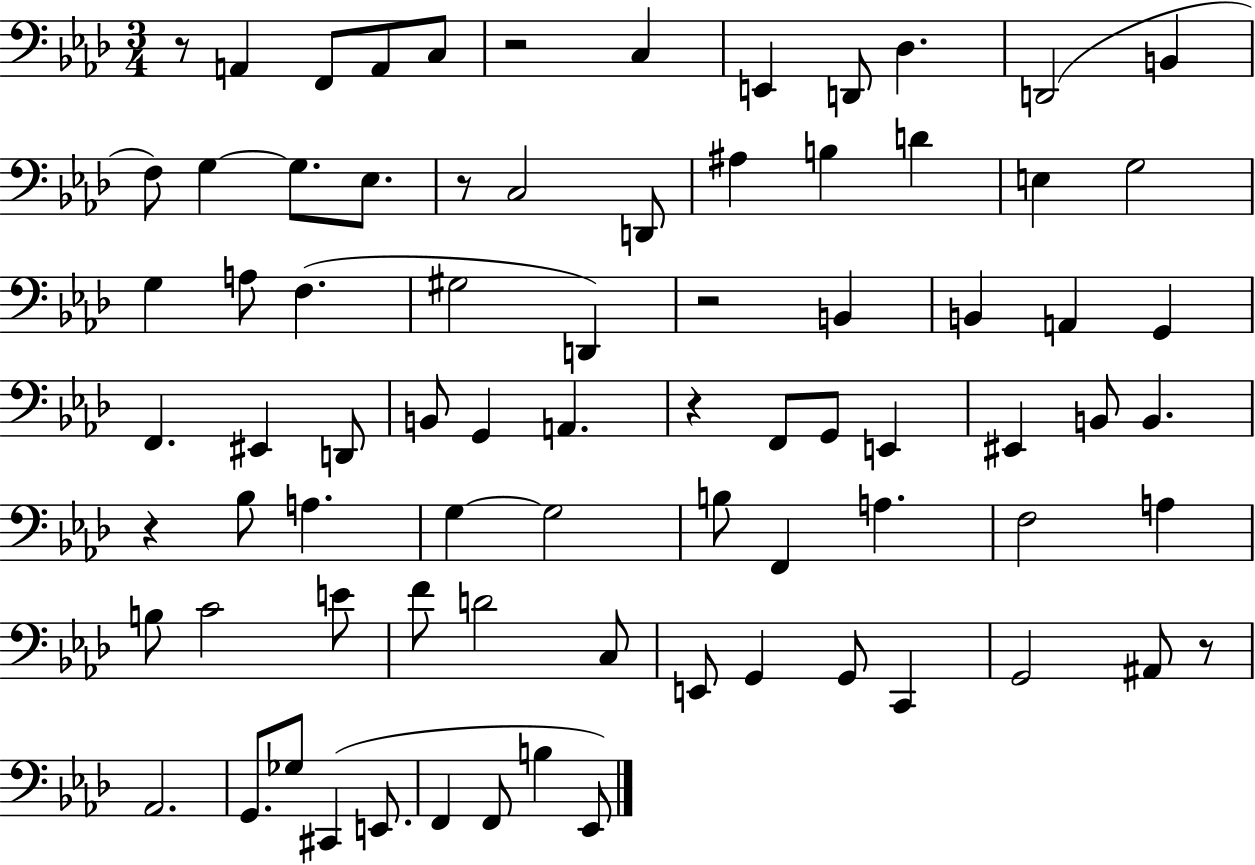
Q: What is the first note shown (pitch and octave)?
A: A2